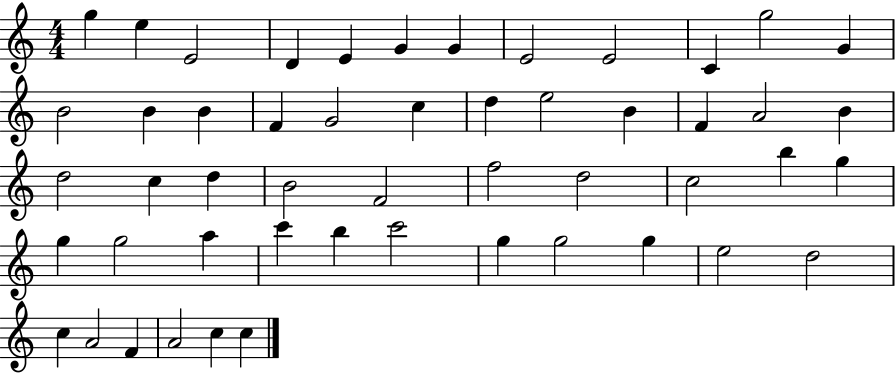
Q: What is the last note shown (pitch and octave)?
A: C5